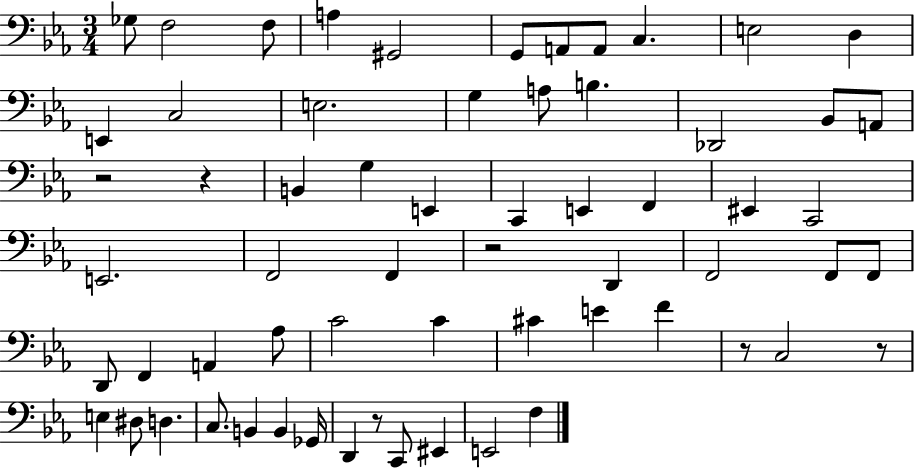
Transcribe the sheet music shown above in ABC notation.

X:1
T:
M:3/4
L:1/8
K:Eb clef=bass
_G, F,4 F, | =A,2 ^G,,4 | G,, =A,, =A,, C,3 | =E,4 D,2 |
=E,,2 C,4 | =E,6 | G,2 =A, =B,3 | _D,,4 B,, =A,, |
z4 z2 | =B,,2 G,2 =E,,2 | C,,2 =E,,2 F,,2 | ^E,,2 C,,4 |
=E,,6 | F,,4 F,,2 | z4 D,,2 | F,,4 F,, F,, |
D,, F,,2 =A,,2 _A, | C4 C2 | ^C2 =E2 F2 | z C,4 z |
=E,2 ^D, =D,3 | C,3/2 =B,,2 =B,,2 _G,,/2 | D,,2 z C,, ^E,,2 | =E,,4 F,2 |]